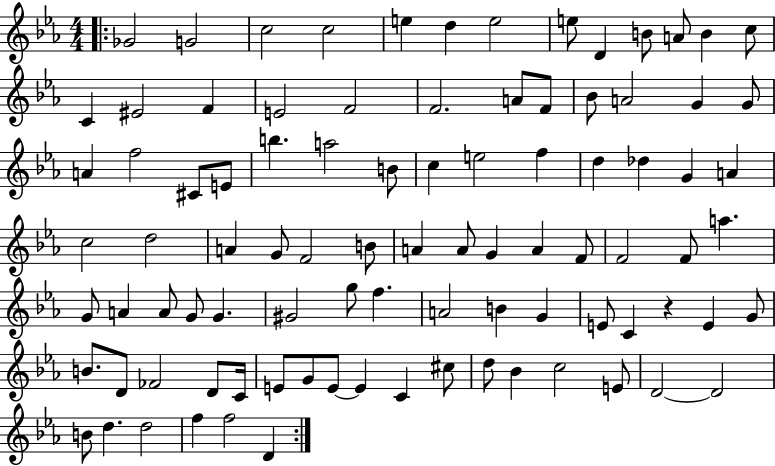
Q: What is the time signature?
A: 4/4